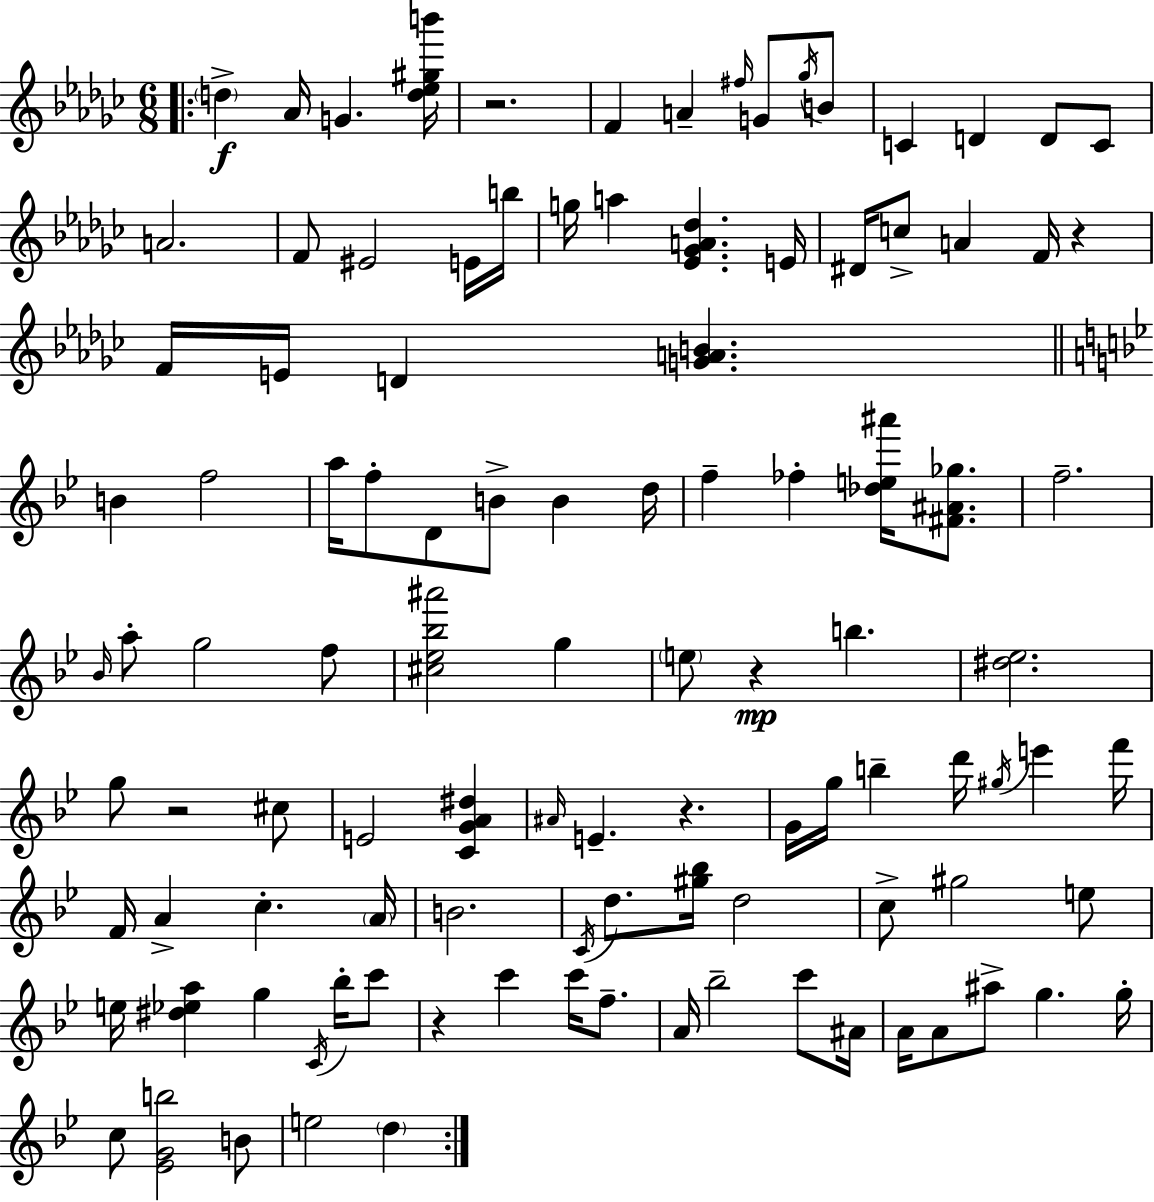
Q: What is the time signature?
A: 6/8